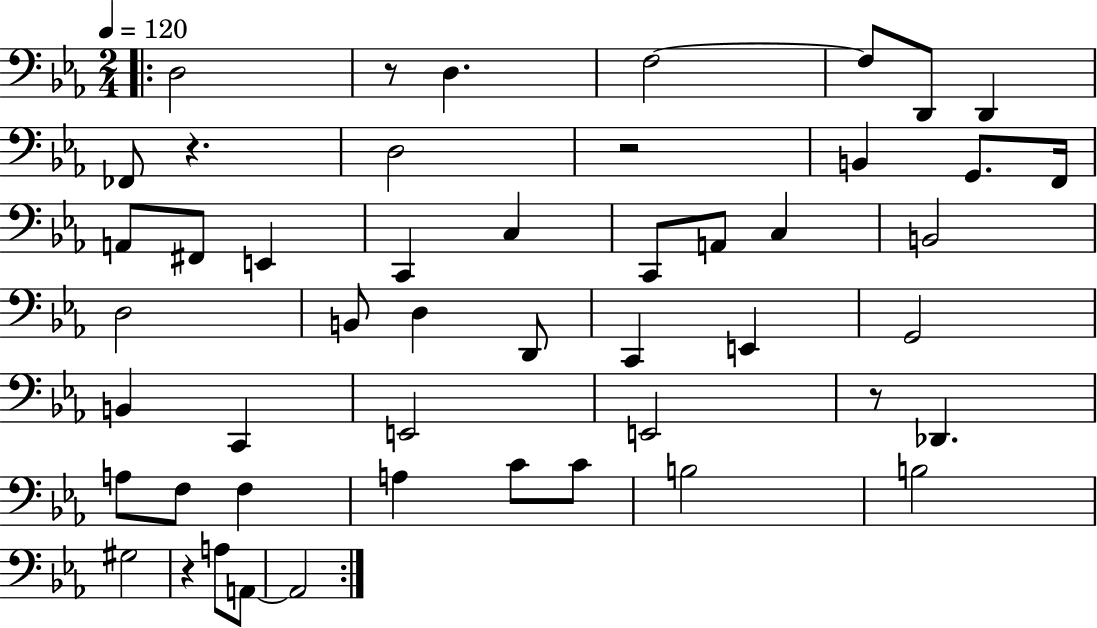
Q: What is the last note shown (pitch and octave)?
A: A2